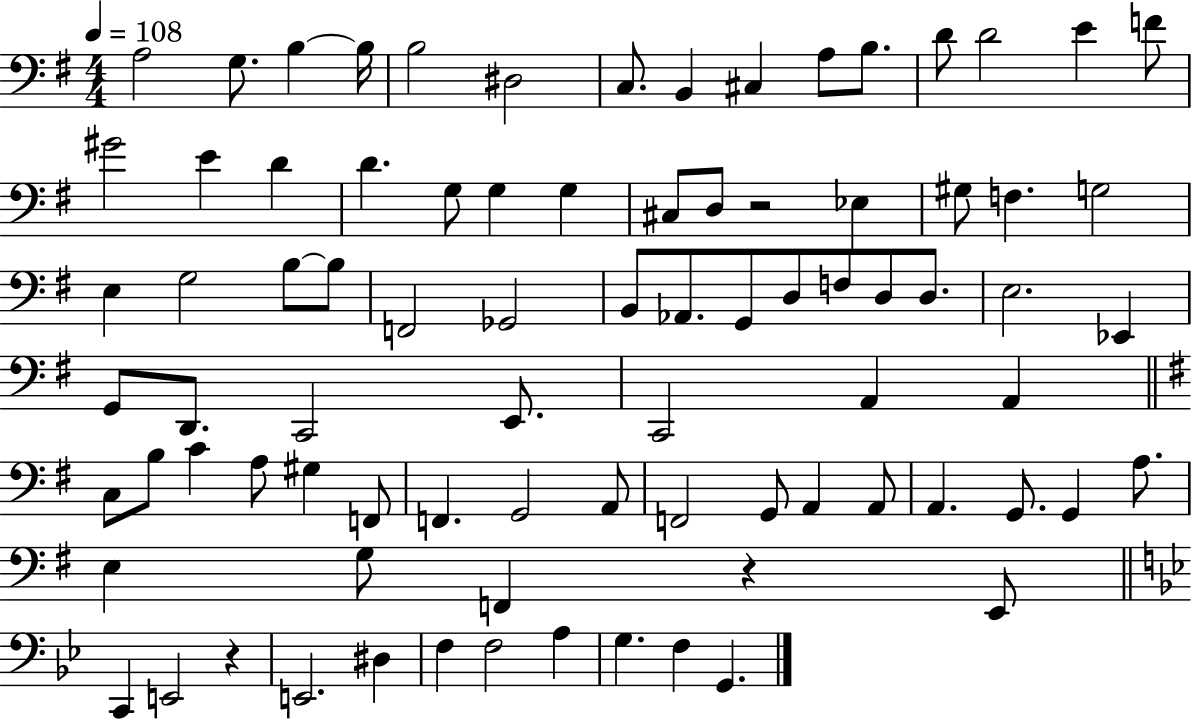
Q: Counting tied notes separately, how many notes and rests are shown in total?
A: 84